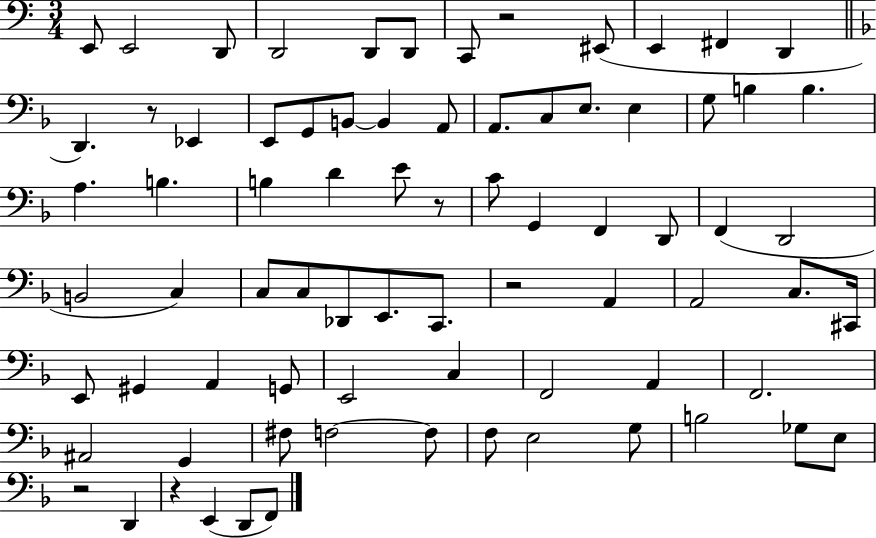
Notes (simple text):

E2/e E2/h D2/e D2/h D2/e D2/e C2/e R/h E#2/e E2/q F#2/q D2/q D2/q. R/e Eb2/q E2/e G2/e B2/e B2/q A2/e A2/e. C3/e E3/e. E3/q G3/e B3/q B3/q. A3/q. B3/q. B3/q D4/q E4/e R/e C4/e G2/q F2/q D2/e F2/q D2/h B2/h C3/q C3/e C3/e Db2/e E2/e. C2/e. R/h A2/q A2/h C3/e. C#2/s E2/e G#2/q A2/q G2/e E2/h C3/q F2/h A2/q F2/h. A#2/h G2/q F#3/e F3/h F3/e F3/e E3/h G3/e B3/h Gb3/e E3/e R/h D2/q R/q E2/q D2/e F2/e